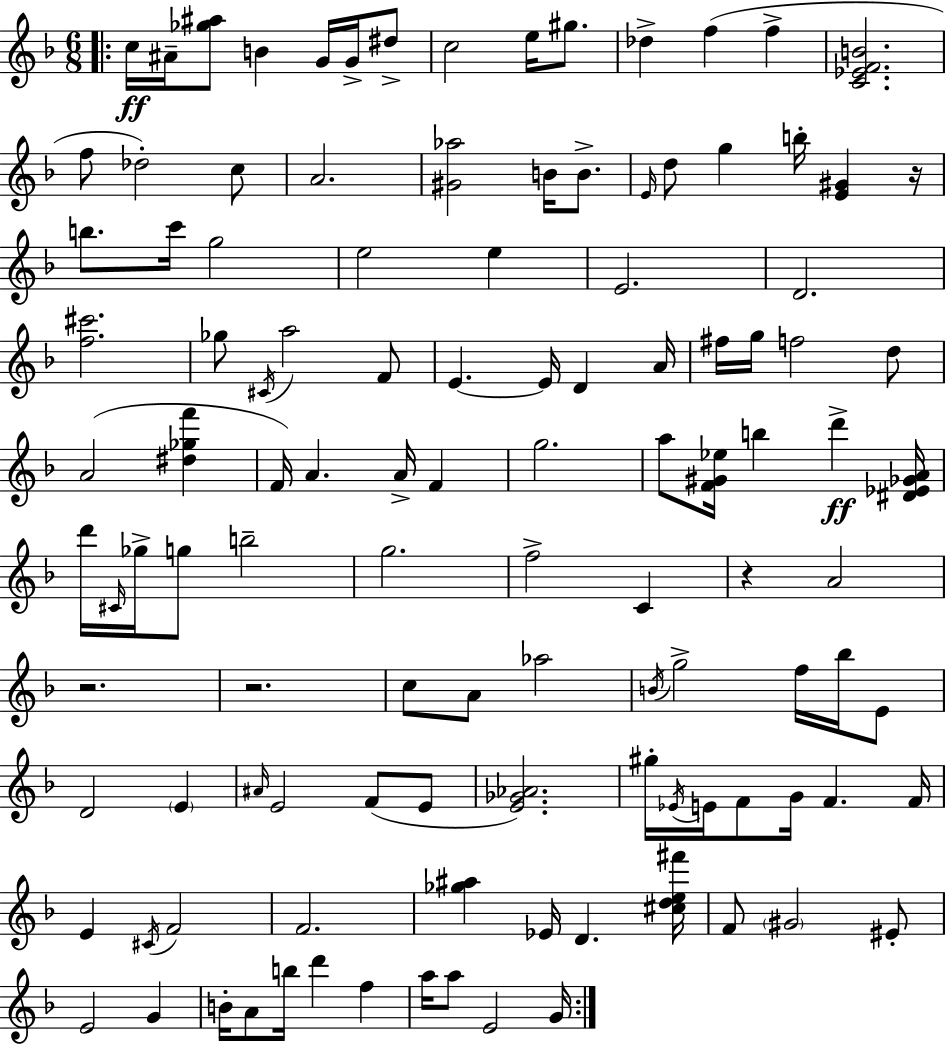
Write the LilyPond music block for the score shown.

{
  \clef treble
  \numericTimeSignature
  \time 6/8
  \key d \minor
  \repeat volta 2 { \bar ".|:" c''16\ff ais'16-- <ges'' ais''>8 b'4 g'16 g'16-> dis''8-> | c''2 e''16 gis''8. | des''4-> f''4( f''4-> | <c' ees' f' b'>2. | \break f''8 des''2-.) c''8 | a'2. | <gis' aes''>2 b'16 b'8.-> | \grace { e'16 } d''8 g''4 b''16-. <e' gis'>4 r16 | \break b''8. c'''16 g''2 | e''2 e''4 | e'2. | d'2. | \break <f'' cis'''>2. | ges''8 \acciaccatura { cis'16 } a''2 f'8 | e'4.~ e'16 d'4 a'16 | fis''16 g''16 f''2 d''8 | \break a'2( <dis'' ges'' f'''>4 | f'16) a'4. a'16-> f'4 | g''2. | a''8 <f' gis' ees''>16 b''4 d'''4->\ff <dis' ees' ges' a'>16 | \break d'''16 \grace { cis'16 } ges''16-> g''8 b''2-- | g''2. | f''2-> c'4 | r4 a'2 | \break r2. | r2. | c''8 a'8 aes''2 | \acciaccatura { b'16 } g''2-> f''16 bes''16 e'8 | \break d'2 \parenthesize e'4 | \grace { ais'16 } e'2 f'8( e'8 | <e' ges' aes'>2.) | gis''16-. \acciaccatura { ees'16 } e'16 f'8 g'16 f'4. f'16 | \break e'4 \acciaccatura { cis'16 } f'2 | f'2. | <ges'' ais''>4 ees'16 d'4. <cis'' d'' e'' fis'''>16 | f'8 \parenthesize gis'2 eis'8-. | \break e'2 g'4 | b'16-. a'8 b''16 d'''4 f''4 | a''16 a''8 e'2 g'16 | }
}